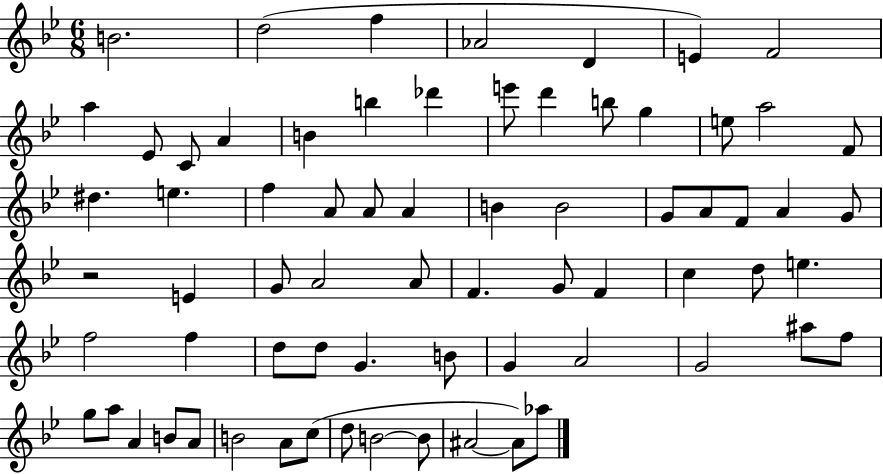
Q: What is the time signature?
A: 6/8